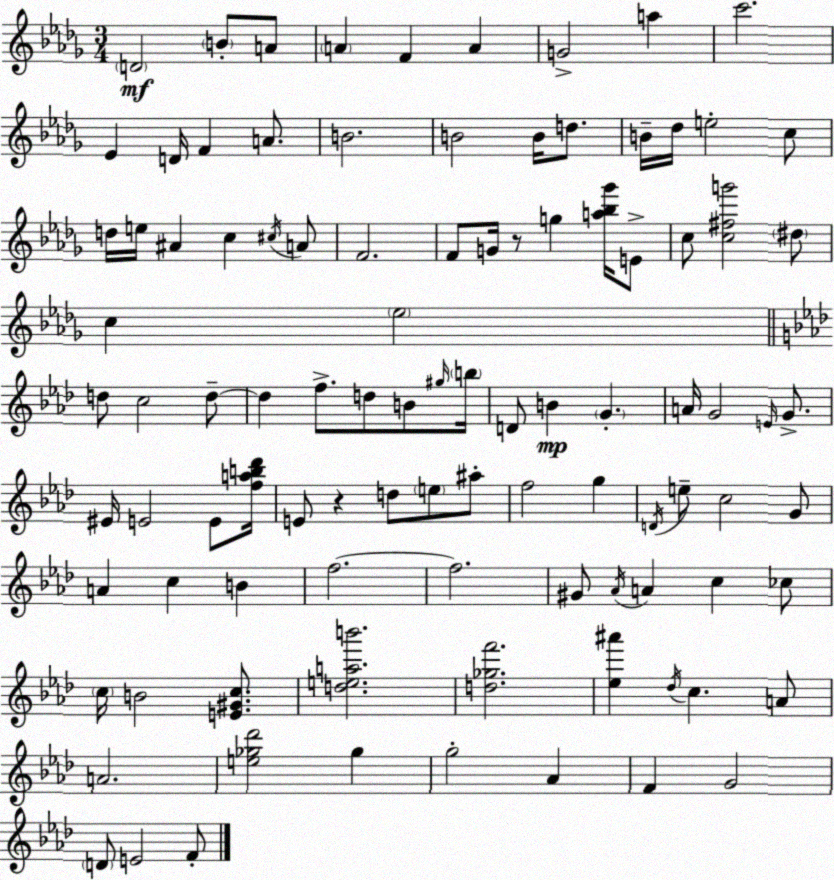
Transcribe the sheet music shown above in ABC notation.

X:1
T:
M:3/4
L:1/8
K:Bbm
!mf!=D4 .=B =A | =A2 F2 =A2 | !accent!=G4 =a2 | c'6 |
E2 =D/2 F2 =A3/2 | =B6 | =B4 =B/2 =d3/2 | !tenuto!=B/2 d/2 .=e4 c |
=d/2 =e/2 ^A2 c2 {/^c/2} =A | F6 | F =G/2 z =g2 [=ab_g']/2 !accent!=E | c [c^f=g']4 ^d |
c2 e4 ||
K:Ab
=d c4 !tenuto!=d- | =d2 !accent!f3/2 =d =B {^g/2} =b/2 | =D !mp!=B2 .G3 | =A/2 G4 {=E/2} !accent!G3/2 |
^E/2 =E4 =E [f=a=bd']/2 | =E z2 =d =e .^a | f4 g2 | {/=D/2} !tenuto!=e c4 G |
=A2 c2 =B2 | f6- | f6 | ^G {/A/2} =A2 c2 _c |
c/2 =B4 [=E^Gc]3/2 | [=d=e=a=b']6 | [=d_gf']6 | [e^a']2 {/d/2} c3 =A |
=A6 | [=e_gd']4 _g2 | .g4 A2 | F2 G4 |
=D =E4 .F |]